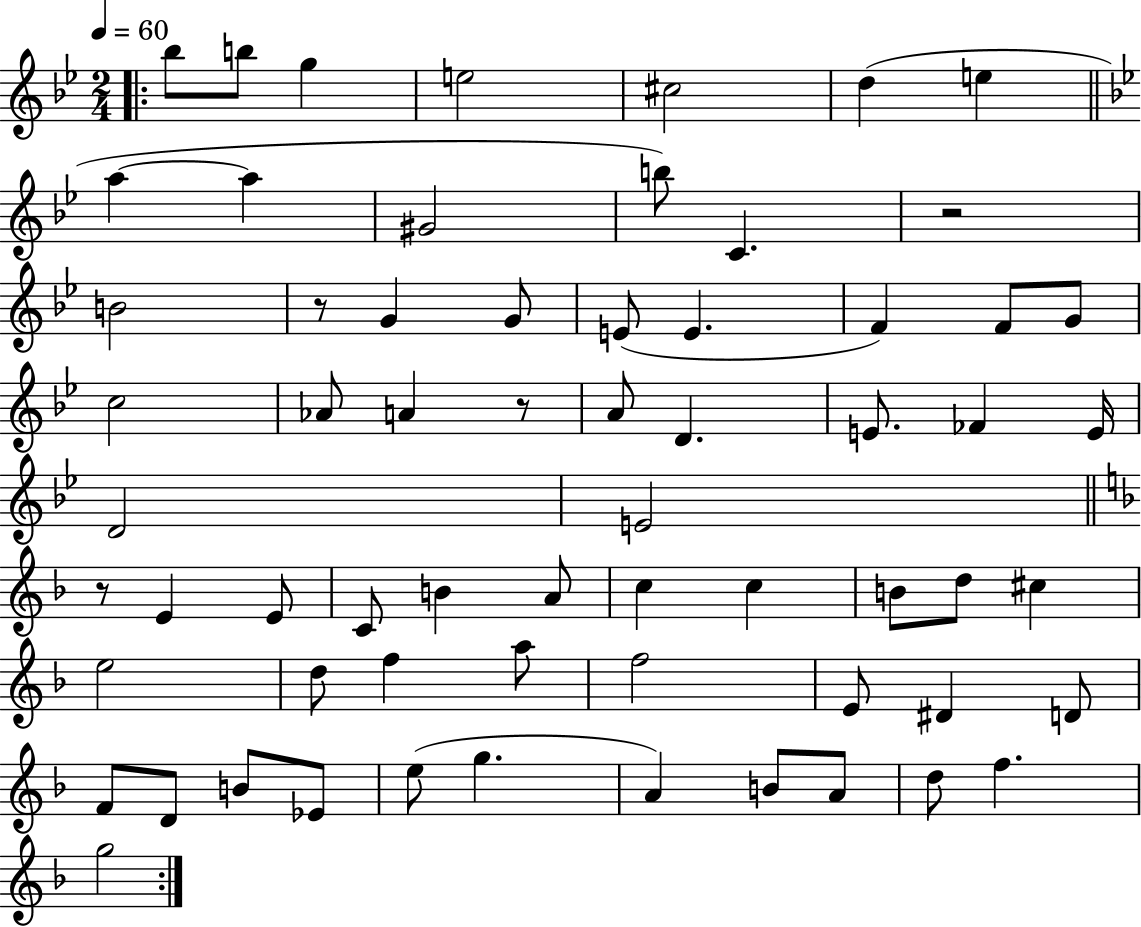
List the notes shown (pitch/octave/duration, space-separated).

Bb5/e B5/e G5/q E5/h C#5/h D5/q E5/q A5/q A5/q G#4/h B5/e C4/q. R/h B4/h R/e G4/q G4/e E4/e E4/q. F4/q F4/e G4/e C5/h Ab4/e A4/q R/e A4/e D4/q. E4/e. Fb4/q E4/s D4/h E4/h R/e E4/q E4/e C4/e B4/q A4/e C5/q C5/q B4/e D5/e C#5/q E5/h D5/e F5/q A5/e F5/h E4/e D#4/q D4/e F4/e D4/e B4/e Eb4/e E5/e G5/q. A4/q B4/e A4/e D5/e F5/q. G5/h